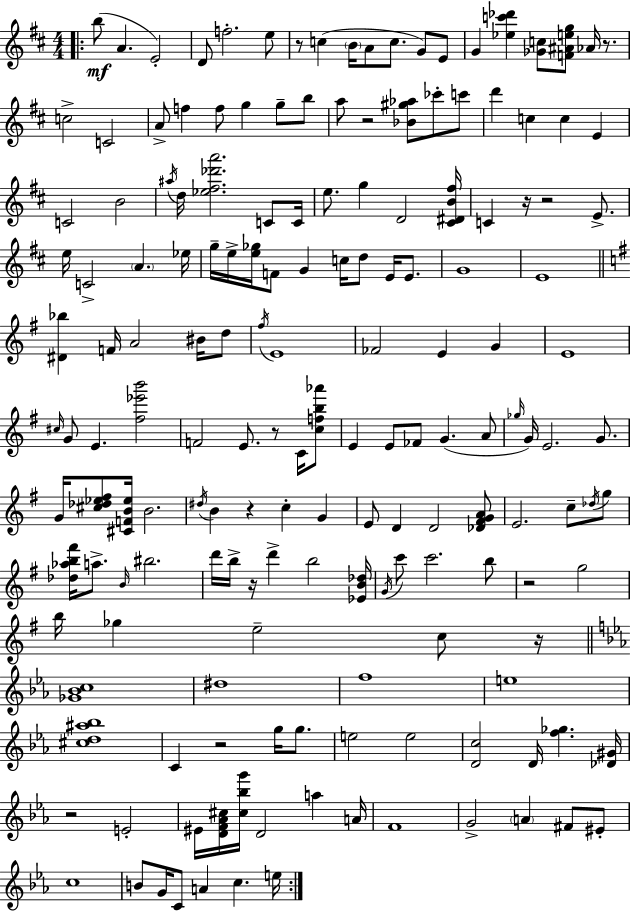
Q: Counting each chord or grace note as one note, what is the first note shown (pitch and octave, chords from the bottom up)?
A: B5